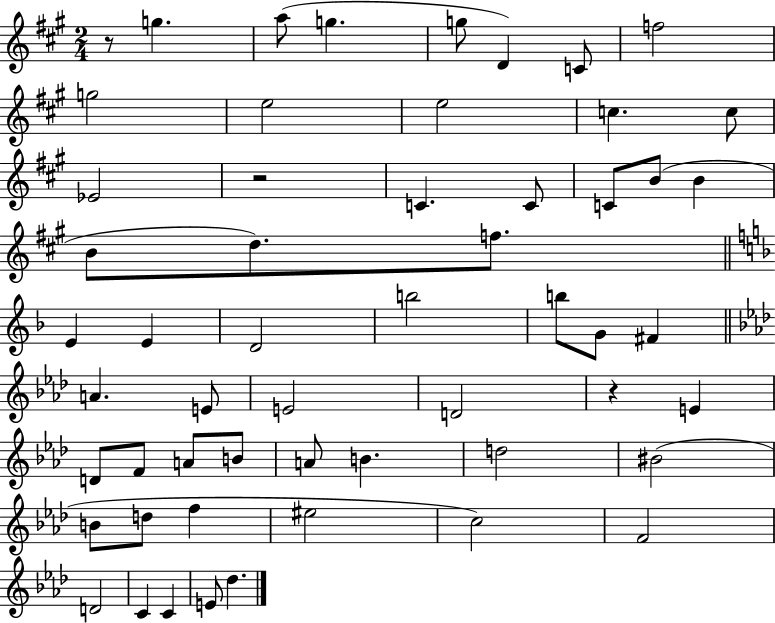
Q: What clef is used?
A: treble